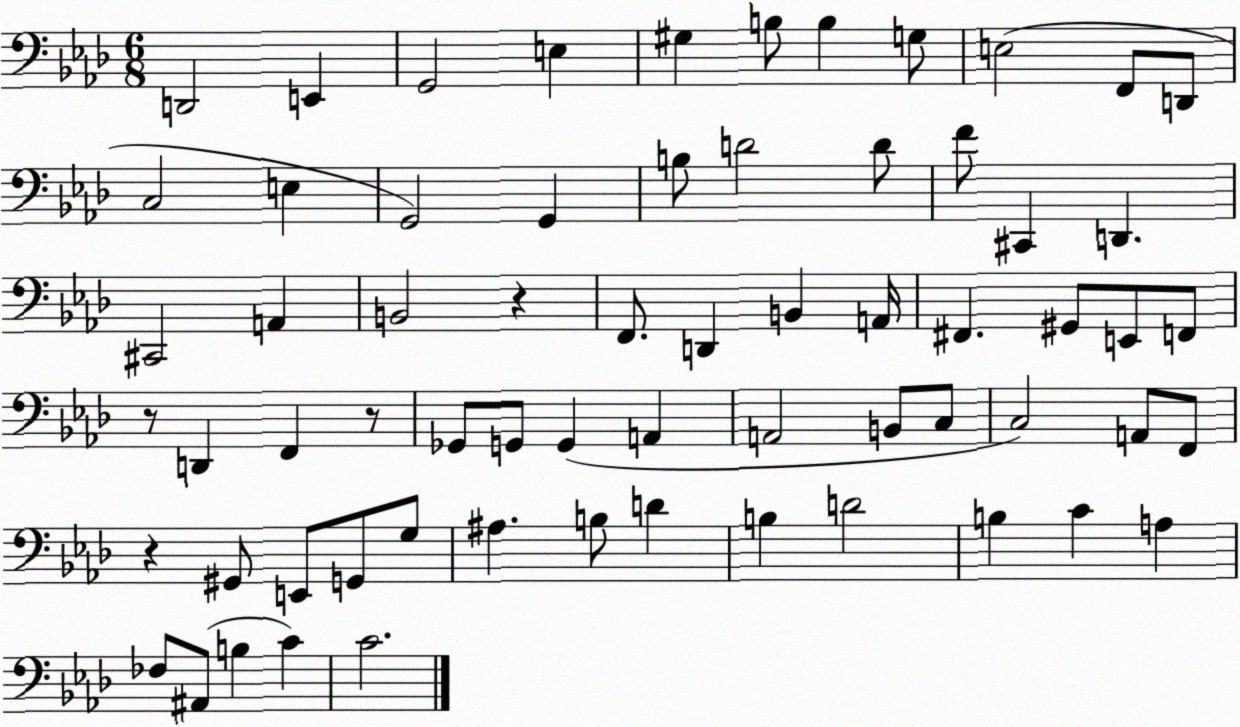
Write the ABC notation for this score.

X:1
T:
M:6/8
L:1/8
K:Ab clef=bass
=D,,4 =E,,2 | G,,4 =E,2 | ^G,2 =B, =B,2 =G, | (=E,4 F,, =D,, |
C,4 =E,2 | G,,4) G,,2 | =B, =D4 =D | F ^C,,2 =D,,3 |
^C,,4 =A,,2 | =B,,4 z2 | F,,3/2 =D,,2 =B,,2 =A,,/2 | ^F,,3 ^G,, =E,, =F,, |
z =D,,2 F,,2 z | _G,, =G,, (=G,,2 =A,,2 | =A,,4 =B,, C, | C,4) =A,, F,, |
z2 ^G,, =E,, =G,, =G, | ^A,3 =B, =D2 | =B,2 =D4 | =B,2 C2 =A,2 |
_F, (^A,, =B,2 C2) | C6 |]